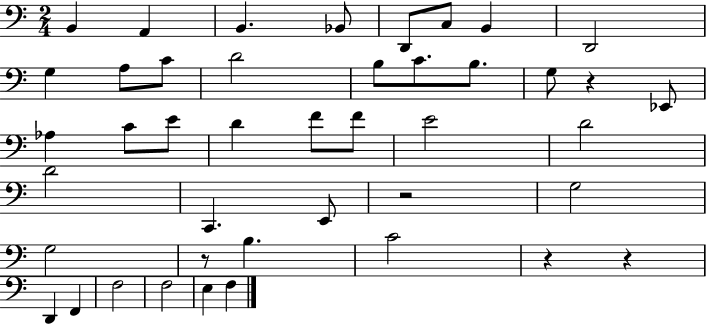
{
  \clef bass
  \numericTimeSignature
  \time 2/4
  \key c \major
  b,4 a,4 | b,4. bes,8 | d,8 c8 b,4 | d,2 | \break g4 a8 c'8 | d'2 | b8 c'8. b8. | g8 r4 ees,8 | \break aes4 c'8 e'8 | d'4 f'8 f'8 | e'2 | d'2 | \break d'2 | c,4. e,8 | r2 | g2 | \break g2 | r8 b4. | c'2 | r4 r4 | \break d,4 f,4 | f2 | f2 | e4 f4 | \break \bar "|."
}